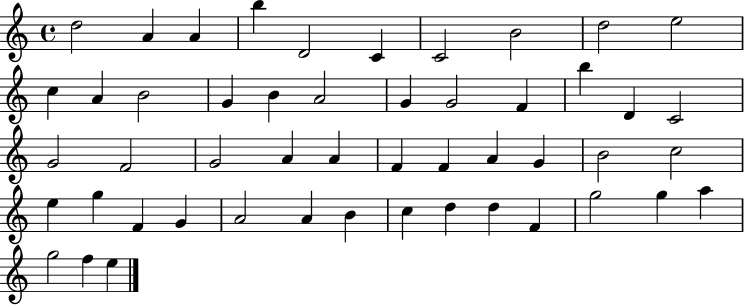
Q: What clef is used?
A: treble